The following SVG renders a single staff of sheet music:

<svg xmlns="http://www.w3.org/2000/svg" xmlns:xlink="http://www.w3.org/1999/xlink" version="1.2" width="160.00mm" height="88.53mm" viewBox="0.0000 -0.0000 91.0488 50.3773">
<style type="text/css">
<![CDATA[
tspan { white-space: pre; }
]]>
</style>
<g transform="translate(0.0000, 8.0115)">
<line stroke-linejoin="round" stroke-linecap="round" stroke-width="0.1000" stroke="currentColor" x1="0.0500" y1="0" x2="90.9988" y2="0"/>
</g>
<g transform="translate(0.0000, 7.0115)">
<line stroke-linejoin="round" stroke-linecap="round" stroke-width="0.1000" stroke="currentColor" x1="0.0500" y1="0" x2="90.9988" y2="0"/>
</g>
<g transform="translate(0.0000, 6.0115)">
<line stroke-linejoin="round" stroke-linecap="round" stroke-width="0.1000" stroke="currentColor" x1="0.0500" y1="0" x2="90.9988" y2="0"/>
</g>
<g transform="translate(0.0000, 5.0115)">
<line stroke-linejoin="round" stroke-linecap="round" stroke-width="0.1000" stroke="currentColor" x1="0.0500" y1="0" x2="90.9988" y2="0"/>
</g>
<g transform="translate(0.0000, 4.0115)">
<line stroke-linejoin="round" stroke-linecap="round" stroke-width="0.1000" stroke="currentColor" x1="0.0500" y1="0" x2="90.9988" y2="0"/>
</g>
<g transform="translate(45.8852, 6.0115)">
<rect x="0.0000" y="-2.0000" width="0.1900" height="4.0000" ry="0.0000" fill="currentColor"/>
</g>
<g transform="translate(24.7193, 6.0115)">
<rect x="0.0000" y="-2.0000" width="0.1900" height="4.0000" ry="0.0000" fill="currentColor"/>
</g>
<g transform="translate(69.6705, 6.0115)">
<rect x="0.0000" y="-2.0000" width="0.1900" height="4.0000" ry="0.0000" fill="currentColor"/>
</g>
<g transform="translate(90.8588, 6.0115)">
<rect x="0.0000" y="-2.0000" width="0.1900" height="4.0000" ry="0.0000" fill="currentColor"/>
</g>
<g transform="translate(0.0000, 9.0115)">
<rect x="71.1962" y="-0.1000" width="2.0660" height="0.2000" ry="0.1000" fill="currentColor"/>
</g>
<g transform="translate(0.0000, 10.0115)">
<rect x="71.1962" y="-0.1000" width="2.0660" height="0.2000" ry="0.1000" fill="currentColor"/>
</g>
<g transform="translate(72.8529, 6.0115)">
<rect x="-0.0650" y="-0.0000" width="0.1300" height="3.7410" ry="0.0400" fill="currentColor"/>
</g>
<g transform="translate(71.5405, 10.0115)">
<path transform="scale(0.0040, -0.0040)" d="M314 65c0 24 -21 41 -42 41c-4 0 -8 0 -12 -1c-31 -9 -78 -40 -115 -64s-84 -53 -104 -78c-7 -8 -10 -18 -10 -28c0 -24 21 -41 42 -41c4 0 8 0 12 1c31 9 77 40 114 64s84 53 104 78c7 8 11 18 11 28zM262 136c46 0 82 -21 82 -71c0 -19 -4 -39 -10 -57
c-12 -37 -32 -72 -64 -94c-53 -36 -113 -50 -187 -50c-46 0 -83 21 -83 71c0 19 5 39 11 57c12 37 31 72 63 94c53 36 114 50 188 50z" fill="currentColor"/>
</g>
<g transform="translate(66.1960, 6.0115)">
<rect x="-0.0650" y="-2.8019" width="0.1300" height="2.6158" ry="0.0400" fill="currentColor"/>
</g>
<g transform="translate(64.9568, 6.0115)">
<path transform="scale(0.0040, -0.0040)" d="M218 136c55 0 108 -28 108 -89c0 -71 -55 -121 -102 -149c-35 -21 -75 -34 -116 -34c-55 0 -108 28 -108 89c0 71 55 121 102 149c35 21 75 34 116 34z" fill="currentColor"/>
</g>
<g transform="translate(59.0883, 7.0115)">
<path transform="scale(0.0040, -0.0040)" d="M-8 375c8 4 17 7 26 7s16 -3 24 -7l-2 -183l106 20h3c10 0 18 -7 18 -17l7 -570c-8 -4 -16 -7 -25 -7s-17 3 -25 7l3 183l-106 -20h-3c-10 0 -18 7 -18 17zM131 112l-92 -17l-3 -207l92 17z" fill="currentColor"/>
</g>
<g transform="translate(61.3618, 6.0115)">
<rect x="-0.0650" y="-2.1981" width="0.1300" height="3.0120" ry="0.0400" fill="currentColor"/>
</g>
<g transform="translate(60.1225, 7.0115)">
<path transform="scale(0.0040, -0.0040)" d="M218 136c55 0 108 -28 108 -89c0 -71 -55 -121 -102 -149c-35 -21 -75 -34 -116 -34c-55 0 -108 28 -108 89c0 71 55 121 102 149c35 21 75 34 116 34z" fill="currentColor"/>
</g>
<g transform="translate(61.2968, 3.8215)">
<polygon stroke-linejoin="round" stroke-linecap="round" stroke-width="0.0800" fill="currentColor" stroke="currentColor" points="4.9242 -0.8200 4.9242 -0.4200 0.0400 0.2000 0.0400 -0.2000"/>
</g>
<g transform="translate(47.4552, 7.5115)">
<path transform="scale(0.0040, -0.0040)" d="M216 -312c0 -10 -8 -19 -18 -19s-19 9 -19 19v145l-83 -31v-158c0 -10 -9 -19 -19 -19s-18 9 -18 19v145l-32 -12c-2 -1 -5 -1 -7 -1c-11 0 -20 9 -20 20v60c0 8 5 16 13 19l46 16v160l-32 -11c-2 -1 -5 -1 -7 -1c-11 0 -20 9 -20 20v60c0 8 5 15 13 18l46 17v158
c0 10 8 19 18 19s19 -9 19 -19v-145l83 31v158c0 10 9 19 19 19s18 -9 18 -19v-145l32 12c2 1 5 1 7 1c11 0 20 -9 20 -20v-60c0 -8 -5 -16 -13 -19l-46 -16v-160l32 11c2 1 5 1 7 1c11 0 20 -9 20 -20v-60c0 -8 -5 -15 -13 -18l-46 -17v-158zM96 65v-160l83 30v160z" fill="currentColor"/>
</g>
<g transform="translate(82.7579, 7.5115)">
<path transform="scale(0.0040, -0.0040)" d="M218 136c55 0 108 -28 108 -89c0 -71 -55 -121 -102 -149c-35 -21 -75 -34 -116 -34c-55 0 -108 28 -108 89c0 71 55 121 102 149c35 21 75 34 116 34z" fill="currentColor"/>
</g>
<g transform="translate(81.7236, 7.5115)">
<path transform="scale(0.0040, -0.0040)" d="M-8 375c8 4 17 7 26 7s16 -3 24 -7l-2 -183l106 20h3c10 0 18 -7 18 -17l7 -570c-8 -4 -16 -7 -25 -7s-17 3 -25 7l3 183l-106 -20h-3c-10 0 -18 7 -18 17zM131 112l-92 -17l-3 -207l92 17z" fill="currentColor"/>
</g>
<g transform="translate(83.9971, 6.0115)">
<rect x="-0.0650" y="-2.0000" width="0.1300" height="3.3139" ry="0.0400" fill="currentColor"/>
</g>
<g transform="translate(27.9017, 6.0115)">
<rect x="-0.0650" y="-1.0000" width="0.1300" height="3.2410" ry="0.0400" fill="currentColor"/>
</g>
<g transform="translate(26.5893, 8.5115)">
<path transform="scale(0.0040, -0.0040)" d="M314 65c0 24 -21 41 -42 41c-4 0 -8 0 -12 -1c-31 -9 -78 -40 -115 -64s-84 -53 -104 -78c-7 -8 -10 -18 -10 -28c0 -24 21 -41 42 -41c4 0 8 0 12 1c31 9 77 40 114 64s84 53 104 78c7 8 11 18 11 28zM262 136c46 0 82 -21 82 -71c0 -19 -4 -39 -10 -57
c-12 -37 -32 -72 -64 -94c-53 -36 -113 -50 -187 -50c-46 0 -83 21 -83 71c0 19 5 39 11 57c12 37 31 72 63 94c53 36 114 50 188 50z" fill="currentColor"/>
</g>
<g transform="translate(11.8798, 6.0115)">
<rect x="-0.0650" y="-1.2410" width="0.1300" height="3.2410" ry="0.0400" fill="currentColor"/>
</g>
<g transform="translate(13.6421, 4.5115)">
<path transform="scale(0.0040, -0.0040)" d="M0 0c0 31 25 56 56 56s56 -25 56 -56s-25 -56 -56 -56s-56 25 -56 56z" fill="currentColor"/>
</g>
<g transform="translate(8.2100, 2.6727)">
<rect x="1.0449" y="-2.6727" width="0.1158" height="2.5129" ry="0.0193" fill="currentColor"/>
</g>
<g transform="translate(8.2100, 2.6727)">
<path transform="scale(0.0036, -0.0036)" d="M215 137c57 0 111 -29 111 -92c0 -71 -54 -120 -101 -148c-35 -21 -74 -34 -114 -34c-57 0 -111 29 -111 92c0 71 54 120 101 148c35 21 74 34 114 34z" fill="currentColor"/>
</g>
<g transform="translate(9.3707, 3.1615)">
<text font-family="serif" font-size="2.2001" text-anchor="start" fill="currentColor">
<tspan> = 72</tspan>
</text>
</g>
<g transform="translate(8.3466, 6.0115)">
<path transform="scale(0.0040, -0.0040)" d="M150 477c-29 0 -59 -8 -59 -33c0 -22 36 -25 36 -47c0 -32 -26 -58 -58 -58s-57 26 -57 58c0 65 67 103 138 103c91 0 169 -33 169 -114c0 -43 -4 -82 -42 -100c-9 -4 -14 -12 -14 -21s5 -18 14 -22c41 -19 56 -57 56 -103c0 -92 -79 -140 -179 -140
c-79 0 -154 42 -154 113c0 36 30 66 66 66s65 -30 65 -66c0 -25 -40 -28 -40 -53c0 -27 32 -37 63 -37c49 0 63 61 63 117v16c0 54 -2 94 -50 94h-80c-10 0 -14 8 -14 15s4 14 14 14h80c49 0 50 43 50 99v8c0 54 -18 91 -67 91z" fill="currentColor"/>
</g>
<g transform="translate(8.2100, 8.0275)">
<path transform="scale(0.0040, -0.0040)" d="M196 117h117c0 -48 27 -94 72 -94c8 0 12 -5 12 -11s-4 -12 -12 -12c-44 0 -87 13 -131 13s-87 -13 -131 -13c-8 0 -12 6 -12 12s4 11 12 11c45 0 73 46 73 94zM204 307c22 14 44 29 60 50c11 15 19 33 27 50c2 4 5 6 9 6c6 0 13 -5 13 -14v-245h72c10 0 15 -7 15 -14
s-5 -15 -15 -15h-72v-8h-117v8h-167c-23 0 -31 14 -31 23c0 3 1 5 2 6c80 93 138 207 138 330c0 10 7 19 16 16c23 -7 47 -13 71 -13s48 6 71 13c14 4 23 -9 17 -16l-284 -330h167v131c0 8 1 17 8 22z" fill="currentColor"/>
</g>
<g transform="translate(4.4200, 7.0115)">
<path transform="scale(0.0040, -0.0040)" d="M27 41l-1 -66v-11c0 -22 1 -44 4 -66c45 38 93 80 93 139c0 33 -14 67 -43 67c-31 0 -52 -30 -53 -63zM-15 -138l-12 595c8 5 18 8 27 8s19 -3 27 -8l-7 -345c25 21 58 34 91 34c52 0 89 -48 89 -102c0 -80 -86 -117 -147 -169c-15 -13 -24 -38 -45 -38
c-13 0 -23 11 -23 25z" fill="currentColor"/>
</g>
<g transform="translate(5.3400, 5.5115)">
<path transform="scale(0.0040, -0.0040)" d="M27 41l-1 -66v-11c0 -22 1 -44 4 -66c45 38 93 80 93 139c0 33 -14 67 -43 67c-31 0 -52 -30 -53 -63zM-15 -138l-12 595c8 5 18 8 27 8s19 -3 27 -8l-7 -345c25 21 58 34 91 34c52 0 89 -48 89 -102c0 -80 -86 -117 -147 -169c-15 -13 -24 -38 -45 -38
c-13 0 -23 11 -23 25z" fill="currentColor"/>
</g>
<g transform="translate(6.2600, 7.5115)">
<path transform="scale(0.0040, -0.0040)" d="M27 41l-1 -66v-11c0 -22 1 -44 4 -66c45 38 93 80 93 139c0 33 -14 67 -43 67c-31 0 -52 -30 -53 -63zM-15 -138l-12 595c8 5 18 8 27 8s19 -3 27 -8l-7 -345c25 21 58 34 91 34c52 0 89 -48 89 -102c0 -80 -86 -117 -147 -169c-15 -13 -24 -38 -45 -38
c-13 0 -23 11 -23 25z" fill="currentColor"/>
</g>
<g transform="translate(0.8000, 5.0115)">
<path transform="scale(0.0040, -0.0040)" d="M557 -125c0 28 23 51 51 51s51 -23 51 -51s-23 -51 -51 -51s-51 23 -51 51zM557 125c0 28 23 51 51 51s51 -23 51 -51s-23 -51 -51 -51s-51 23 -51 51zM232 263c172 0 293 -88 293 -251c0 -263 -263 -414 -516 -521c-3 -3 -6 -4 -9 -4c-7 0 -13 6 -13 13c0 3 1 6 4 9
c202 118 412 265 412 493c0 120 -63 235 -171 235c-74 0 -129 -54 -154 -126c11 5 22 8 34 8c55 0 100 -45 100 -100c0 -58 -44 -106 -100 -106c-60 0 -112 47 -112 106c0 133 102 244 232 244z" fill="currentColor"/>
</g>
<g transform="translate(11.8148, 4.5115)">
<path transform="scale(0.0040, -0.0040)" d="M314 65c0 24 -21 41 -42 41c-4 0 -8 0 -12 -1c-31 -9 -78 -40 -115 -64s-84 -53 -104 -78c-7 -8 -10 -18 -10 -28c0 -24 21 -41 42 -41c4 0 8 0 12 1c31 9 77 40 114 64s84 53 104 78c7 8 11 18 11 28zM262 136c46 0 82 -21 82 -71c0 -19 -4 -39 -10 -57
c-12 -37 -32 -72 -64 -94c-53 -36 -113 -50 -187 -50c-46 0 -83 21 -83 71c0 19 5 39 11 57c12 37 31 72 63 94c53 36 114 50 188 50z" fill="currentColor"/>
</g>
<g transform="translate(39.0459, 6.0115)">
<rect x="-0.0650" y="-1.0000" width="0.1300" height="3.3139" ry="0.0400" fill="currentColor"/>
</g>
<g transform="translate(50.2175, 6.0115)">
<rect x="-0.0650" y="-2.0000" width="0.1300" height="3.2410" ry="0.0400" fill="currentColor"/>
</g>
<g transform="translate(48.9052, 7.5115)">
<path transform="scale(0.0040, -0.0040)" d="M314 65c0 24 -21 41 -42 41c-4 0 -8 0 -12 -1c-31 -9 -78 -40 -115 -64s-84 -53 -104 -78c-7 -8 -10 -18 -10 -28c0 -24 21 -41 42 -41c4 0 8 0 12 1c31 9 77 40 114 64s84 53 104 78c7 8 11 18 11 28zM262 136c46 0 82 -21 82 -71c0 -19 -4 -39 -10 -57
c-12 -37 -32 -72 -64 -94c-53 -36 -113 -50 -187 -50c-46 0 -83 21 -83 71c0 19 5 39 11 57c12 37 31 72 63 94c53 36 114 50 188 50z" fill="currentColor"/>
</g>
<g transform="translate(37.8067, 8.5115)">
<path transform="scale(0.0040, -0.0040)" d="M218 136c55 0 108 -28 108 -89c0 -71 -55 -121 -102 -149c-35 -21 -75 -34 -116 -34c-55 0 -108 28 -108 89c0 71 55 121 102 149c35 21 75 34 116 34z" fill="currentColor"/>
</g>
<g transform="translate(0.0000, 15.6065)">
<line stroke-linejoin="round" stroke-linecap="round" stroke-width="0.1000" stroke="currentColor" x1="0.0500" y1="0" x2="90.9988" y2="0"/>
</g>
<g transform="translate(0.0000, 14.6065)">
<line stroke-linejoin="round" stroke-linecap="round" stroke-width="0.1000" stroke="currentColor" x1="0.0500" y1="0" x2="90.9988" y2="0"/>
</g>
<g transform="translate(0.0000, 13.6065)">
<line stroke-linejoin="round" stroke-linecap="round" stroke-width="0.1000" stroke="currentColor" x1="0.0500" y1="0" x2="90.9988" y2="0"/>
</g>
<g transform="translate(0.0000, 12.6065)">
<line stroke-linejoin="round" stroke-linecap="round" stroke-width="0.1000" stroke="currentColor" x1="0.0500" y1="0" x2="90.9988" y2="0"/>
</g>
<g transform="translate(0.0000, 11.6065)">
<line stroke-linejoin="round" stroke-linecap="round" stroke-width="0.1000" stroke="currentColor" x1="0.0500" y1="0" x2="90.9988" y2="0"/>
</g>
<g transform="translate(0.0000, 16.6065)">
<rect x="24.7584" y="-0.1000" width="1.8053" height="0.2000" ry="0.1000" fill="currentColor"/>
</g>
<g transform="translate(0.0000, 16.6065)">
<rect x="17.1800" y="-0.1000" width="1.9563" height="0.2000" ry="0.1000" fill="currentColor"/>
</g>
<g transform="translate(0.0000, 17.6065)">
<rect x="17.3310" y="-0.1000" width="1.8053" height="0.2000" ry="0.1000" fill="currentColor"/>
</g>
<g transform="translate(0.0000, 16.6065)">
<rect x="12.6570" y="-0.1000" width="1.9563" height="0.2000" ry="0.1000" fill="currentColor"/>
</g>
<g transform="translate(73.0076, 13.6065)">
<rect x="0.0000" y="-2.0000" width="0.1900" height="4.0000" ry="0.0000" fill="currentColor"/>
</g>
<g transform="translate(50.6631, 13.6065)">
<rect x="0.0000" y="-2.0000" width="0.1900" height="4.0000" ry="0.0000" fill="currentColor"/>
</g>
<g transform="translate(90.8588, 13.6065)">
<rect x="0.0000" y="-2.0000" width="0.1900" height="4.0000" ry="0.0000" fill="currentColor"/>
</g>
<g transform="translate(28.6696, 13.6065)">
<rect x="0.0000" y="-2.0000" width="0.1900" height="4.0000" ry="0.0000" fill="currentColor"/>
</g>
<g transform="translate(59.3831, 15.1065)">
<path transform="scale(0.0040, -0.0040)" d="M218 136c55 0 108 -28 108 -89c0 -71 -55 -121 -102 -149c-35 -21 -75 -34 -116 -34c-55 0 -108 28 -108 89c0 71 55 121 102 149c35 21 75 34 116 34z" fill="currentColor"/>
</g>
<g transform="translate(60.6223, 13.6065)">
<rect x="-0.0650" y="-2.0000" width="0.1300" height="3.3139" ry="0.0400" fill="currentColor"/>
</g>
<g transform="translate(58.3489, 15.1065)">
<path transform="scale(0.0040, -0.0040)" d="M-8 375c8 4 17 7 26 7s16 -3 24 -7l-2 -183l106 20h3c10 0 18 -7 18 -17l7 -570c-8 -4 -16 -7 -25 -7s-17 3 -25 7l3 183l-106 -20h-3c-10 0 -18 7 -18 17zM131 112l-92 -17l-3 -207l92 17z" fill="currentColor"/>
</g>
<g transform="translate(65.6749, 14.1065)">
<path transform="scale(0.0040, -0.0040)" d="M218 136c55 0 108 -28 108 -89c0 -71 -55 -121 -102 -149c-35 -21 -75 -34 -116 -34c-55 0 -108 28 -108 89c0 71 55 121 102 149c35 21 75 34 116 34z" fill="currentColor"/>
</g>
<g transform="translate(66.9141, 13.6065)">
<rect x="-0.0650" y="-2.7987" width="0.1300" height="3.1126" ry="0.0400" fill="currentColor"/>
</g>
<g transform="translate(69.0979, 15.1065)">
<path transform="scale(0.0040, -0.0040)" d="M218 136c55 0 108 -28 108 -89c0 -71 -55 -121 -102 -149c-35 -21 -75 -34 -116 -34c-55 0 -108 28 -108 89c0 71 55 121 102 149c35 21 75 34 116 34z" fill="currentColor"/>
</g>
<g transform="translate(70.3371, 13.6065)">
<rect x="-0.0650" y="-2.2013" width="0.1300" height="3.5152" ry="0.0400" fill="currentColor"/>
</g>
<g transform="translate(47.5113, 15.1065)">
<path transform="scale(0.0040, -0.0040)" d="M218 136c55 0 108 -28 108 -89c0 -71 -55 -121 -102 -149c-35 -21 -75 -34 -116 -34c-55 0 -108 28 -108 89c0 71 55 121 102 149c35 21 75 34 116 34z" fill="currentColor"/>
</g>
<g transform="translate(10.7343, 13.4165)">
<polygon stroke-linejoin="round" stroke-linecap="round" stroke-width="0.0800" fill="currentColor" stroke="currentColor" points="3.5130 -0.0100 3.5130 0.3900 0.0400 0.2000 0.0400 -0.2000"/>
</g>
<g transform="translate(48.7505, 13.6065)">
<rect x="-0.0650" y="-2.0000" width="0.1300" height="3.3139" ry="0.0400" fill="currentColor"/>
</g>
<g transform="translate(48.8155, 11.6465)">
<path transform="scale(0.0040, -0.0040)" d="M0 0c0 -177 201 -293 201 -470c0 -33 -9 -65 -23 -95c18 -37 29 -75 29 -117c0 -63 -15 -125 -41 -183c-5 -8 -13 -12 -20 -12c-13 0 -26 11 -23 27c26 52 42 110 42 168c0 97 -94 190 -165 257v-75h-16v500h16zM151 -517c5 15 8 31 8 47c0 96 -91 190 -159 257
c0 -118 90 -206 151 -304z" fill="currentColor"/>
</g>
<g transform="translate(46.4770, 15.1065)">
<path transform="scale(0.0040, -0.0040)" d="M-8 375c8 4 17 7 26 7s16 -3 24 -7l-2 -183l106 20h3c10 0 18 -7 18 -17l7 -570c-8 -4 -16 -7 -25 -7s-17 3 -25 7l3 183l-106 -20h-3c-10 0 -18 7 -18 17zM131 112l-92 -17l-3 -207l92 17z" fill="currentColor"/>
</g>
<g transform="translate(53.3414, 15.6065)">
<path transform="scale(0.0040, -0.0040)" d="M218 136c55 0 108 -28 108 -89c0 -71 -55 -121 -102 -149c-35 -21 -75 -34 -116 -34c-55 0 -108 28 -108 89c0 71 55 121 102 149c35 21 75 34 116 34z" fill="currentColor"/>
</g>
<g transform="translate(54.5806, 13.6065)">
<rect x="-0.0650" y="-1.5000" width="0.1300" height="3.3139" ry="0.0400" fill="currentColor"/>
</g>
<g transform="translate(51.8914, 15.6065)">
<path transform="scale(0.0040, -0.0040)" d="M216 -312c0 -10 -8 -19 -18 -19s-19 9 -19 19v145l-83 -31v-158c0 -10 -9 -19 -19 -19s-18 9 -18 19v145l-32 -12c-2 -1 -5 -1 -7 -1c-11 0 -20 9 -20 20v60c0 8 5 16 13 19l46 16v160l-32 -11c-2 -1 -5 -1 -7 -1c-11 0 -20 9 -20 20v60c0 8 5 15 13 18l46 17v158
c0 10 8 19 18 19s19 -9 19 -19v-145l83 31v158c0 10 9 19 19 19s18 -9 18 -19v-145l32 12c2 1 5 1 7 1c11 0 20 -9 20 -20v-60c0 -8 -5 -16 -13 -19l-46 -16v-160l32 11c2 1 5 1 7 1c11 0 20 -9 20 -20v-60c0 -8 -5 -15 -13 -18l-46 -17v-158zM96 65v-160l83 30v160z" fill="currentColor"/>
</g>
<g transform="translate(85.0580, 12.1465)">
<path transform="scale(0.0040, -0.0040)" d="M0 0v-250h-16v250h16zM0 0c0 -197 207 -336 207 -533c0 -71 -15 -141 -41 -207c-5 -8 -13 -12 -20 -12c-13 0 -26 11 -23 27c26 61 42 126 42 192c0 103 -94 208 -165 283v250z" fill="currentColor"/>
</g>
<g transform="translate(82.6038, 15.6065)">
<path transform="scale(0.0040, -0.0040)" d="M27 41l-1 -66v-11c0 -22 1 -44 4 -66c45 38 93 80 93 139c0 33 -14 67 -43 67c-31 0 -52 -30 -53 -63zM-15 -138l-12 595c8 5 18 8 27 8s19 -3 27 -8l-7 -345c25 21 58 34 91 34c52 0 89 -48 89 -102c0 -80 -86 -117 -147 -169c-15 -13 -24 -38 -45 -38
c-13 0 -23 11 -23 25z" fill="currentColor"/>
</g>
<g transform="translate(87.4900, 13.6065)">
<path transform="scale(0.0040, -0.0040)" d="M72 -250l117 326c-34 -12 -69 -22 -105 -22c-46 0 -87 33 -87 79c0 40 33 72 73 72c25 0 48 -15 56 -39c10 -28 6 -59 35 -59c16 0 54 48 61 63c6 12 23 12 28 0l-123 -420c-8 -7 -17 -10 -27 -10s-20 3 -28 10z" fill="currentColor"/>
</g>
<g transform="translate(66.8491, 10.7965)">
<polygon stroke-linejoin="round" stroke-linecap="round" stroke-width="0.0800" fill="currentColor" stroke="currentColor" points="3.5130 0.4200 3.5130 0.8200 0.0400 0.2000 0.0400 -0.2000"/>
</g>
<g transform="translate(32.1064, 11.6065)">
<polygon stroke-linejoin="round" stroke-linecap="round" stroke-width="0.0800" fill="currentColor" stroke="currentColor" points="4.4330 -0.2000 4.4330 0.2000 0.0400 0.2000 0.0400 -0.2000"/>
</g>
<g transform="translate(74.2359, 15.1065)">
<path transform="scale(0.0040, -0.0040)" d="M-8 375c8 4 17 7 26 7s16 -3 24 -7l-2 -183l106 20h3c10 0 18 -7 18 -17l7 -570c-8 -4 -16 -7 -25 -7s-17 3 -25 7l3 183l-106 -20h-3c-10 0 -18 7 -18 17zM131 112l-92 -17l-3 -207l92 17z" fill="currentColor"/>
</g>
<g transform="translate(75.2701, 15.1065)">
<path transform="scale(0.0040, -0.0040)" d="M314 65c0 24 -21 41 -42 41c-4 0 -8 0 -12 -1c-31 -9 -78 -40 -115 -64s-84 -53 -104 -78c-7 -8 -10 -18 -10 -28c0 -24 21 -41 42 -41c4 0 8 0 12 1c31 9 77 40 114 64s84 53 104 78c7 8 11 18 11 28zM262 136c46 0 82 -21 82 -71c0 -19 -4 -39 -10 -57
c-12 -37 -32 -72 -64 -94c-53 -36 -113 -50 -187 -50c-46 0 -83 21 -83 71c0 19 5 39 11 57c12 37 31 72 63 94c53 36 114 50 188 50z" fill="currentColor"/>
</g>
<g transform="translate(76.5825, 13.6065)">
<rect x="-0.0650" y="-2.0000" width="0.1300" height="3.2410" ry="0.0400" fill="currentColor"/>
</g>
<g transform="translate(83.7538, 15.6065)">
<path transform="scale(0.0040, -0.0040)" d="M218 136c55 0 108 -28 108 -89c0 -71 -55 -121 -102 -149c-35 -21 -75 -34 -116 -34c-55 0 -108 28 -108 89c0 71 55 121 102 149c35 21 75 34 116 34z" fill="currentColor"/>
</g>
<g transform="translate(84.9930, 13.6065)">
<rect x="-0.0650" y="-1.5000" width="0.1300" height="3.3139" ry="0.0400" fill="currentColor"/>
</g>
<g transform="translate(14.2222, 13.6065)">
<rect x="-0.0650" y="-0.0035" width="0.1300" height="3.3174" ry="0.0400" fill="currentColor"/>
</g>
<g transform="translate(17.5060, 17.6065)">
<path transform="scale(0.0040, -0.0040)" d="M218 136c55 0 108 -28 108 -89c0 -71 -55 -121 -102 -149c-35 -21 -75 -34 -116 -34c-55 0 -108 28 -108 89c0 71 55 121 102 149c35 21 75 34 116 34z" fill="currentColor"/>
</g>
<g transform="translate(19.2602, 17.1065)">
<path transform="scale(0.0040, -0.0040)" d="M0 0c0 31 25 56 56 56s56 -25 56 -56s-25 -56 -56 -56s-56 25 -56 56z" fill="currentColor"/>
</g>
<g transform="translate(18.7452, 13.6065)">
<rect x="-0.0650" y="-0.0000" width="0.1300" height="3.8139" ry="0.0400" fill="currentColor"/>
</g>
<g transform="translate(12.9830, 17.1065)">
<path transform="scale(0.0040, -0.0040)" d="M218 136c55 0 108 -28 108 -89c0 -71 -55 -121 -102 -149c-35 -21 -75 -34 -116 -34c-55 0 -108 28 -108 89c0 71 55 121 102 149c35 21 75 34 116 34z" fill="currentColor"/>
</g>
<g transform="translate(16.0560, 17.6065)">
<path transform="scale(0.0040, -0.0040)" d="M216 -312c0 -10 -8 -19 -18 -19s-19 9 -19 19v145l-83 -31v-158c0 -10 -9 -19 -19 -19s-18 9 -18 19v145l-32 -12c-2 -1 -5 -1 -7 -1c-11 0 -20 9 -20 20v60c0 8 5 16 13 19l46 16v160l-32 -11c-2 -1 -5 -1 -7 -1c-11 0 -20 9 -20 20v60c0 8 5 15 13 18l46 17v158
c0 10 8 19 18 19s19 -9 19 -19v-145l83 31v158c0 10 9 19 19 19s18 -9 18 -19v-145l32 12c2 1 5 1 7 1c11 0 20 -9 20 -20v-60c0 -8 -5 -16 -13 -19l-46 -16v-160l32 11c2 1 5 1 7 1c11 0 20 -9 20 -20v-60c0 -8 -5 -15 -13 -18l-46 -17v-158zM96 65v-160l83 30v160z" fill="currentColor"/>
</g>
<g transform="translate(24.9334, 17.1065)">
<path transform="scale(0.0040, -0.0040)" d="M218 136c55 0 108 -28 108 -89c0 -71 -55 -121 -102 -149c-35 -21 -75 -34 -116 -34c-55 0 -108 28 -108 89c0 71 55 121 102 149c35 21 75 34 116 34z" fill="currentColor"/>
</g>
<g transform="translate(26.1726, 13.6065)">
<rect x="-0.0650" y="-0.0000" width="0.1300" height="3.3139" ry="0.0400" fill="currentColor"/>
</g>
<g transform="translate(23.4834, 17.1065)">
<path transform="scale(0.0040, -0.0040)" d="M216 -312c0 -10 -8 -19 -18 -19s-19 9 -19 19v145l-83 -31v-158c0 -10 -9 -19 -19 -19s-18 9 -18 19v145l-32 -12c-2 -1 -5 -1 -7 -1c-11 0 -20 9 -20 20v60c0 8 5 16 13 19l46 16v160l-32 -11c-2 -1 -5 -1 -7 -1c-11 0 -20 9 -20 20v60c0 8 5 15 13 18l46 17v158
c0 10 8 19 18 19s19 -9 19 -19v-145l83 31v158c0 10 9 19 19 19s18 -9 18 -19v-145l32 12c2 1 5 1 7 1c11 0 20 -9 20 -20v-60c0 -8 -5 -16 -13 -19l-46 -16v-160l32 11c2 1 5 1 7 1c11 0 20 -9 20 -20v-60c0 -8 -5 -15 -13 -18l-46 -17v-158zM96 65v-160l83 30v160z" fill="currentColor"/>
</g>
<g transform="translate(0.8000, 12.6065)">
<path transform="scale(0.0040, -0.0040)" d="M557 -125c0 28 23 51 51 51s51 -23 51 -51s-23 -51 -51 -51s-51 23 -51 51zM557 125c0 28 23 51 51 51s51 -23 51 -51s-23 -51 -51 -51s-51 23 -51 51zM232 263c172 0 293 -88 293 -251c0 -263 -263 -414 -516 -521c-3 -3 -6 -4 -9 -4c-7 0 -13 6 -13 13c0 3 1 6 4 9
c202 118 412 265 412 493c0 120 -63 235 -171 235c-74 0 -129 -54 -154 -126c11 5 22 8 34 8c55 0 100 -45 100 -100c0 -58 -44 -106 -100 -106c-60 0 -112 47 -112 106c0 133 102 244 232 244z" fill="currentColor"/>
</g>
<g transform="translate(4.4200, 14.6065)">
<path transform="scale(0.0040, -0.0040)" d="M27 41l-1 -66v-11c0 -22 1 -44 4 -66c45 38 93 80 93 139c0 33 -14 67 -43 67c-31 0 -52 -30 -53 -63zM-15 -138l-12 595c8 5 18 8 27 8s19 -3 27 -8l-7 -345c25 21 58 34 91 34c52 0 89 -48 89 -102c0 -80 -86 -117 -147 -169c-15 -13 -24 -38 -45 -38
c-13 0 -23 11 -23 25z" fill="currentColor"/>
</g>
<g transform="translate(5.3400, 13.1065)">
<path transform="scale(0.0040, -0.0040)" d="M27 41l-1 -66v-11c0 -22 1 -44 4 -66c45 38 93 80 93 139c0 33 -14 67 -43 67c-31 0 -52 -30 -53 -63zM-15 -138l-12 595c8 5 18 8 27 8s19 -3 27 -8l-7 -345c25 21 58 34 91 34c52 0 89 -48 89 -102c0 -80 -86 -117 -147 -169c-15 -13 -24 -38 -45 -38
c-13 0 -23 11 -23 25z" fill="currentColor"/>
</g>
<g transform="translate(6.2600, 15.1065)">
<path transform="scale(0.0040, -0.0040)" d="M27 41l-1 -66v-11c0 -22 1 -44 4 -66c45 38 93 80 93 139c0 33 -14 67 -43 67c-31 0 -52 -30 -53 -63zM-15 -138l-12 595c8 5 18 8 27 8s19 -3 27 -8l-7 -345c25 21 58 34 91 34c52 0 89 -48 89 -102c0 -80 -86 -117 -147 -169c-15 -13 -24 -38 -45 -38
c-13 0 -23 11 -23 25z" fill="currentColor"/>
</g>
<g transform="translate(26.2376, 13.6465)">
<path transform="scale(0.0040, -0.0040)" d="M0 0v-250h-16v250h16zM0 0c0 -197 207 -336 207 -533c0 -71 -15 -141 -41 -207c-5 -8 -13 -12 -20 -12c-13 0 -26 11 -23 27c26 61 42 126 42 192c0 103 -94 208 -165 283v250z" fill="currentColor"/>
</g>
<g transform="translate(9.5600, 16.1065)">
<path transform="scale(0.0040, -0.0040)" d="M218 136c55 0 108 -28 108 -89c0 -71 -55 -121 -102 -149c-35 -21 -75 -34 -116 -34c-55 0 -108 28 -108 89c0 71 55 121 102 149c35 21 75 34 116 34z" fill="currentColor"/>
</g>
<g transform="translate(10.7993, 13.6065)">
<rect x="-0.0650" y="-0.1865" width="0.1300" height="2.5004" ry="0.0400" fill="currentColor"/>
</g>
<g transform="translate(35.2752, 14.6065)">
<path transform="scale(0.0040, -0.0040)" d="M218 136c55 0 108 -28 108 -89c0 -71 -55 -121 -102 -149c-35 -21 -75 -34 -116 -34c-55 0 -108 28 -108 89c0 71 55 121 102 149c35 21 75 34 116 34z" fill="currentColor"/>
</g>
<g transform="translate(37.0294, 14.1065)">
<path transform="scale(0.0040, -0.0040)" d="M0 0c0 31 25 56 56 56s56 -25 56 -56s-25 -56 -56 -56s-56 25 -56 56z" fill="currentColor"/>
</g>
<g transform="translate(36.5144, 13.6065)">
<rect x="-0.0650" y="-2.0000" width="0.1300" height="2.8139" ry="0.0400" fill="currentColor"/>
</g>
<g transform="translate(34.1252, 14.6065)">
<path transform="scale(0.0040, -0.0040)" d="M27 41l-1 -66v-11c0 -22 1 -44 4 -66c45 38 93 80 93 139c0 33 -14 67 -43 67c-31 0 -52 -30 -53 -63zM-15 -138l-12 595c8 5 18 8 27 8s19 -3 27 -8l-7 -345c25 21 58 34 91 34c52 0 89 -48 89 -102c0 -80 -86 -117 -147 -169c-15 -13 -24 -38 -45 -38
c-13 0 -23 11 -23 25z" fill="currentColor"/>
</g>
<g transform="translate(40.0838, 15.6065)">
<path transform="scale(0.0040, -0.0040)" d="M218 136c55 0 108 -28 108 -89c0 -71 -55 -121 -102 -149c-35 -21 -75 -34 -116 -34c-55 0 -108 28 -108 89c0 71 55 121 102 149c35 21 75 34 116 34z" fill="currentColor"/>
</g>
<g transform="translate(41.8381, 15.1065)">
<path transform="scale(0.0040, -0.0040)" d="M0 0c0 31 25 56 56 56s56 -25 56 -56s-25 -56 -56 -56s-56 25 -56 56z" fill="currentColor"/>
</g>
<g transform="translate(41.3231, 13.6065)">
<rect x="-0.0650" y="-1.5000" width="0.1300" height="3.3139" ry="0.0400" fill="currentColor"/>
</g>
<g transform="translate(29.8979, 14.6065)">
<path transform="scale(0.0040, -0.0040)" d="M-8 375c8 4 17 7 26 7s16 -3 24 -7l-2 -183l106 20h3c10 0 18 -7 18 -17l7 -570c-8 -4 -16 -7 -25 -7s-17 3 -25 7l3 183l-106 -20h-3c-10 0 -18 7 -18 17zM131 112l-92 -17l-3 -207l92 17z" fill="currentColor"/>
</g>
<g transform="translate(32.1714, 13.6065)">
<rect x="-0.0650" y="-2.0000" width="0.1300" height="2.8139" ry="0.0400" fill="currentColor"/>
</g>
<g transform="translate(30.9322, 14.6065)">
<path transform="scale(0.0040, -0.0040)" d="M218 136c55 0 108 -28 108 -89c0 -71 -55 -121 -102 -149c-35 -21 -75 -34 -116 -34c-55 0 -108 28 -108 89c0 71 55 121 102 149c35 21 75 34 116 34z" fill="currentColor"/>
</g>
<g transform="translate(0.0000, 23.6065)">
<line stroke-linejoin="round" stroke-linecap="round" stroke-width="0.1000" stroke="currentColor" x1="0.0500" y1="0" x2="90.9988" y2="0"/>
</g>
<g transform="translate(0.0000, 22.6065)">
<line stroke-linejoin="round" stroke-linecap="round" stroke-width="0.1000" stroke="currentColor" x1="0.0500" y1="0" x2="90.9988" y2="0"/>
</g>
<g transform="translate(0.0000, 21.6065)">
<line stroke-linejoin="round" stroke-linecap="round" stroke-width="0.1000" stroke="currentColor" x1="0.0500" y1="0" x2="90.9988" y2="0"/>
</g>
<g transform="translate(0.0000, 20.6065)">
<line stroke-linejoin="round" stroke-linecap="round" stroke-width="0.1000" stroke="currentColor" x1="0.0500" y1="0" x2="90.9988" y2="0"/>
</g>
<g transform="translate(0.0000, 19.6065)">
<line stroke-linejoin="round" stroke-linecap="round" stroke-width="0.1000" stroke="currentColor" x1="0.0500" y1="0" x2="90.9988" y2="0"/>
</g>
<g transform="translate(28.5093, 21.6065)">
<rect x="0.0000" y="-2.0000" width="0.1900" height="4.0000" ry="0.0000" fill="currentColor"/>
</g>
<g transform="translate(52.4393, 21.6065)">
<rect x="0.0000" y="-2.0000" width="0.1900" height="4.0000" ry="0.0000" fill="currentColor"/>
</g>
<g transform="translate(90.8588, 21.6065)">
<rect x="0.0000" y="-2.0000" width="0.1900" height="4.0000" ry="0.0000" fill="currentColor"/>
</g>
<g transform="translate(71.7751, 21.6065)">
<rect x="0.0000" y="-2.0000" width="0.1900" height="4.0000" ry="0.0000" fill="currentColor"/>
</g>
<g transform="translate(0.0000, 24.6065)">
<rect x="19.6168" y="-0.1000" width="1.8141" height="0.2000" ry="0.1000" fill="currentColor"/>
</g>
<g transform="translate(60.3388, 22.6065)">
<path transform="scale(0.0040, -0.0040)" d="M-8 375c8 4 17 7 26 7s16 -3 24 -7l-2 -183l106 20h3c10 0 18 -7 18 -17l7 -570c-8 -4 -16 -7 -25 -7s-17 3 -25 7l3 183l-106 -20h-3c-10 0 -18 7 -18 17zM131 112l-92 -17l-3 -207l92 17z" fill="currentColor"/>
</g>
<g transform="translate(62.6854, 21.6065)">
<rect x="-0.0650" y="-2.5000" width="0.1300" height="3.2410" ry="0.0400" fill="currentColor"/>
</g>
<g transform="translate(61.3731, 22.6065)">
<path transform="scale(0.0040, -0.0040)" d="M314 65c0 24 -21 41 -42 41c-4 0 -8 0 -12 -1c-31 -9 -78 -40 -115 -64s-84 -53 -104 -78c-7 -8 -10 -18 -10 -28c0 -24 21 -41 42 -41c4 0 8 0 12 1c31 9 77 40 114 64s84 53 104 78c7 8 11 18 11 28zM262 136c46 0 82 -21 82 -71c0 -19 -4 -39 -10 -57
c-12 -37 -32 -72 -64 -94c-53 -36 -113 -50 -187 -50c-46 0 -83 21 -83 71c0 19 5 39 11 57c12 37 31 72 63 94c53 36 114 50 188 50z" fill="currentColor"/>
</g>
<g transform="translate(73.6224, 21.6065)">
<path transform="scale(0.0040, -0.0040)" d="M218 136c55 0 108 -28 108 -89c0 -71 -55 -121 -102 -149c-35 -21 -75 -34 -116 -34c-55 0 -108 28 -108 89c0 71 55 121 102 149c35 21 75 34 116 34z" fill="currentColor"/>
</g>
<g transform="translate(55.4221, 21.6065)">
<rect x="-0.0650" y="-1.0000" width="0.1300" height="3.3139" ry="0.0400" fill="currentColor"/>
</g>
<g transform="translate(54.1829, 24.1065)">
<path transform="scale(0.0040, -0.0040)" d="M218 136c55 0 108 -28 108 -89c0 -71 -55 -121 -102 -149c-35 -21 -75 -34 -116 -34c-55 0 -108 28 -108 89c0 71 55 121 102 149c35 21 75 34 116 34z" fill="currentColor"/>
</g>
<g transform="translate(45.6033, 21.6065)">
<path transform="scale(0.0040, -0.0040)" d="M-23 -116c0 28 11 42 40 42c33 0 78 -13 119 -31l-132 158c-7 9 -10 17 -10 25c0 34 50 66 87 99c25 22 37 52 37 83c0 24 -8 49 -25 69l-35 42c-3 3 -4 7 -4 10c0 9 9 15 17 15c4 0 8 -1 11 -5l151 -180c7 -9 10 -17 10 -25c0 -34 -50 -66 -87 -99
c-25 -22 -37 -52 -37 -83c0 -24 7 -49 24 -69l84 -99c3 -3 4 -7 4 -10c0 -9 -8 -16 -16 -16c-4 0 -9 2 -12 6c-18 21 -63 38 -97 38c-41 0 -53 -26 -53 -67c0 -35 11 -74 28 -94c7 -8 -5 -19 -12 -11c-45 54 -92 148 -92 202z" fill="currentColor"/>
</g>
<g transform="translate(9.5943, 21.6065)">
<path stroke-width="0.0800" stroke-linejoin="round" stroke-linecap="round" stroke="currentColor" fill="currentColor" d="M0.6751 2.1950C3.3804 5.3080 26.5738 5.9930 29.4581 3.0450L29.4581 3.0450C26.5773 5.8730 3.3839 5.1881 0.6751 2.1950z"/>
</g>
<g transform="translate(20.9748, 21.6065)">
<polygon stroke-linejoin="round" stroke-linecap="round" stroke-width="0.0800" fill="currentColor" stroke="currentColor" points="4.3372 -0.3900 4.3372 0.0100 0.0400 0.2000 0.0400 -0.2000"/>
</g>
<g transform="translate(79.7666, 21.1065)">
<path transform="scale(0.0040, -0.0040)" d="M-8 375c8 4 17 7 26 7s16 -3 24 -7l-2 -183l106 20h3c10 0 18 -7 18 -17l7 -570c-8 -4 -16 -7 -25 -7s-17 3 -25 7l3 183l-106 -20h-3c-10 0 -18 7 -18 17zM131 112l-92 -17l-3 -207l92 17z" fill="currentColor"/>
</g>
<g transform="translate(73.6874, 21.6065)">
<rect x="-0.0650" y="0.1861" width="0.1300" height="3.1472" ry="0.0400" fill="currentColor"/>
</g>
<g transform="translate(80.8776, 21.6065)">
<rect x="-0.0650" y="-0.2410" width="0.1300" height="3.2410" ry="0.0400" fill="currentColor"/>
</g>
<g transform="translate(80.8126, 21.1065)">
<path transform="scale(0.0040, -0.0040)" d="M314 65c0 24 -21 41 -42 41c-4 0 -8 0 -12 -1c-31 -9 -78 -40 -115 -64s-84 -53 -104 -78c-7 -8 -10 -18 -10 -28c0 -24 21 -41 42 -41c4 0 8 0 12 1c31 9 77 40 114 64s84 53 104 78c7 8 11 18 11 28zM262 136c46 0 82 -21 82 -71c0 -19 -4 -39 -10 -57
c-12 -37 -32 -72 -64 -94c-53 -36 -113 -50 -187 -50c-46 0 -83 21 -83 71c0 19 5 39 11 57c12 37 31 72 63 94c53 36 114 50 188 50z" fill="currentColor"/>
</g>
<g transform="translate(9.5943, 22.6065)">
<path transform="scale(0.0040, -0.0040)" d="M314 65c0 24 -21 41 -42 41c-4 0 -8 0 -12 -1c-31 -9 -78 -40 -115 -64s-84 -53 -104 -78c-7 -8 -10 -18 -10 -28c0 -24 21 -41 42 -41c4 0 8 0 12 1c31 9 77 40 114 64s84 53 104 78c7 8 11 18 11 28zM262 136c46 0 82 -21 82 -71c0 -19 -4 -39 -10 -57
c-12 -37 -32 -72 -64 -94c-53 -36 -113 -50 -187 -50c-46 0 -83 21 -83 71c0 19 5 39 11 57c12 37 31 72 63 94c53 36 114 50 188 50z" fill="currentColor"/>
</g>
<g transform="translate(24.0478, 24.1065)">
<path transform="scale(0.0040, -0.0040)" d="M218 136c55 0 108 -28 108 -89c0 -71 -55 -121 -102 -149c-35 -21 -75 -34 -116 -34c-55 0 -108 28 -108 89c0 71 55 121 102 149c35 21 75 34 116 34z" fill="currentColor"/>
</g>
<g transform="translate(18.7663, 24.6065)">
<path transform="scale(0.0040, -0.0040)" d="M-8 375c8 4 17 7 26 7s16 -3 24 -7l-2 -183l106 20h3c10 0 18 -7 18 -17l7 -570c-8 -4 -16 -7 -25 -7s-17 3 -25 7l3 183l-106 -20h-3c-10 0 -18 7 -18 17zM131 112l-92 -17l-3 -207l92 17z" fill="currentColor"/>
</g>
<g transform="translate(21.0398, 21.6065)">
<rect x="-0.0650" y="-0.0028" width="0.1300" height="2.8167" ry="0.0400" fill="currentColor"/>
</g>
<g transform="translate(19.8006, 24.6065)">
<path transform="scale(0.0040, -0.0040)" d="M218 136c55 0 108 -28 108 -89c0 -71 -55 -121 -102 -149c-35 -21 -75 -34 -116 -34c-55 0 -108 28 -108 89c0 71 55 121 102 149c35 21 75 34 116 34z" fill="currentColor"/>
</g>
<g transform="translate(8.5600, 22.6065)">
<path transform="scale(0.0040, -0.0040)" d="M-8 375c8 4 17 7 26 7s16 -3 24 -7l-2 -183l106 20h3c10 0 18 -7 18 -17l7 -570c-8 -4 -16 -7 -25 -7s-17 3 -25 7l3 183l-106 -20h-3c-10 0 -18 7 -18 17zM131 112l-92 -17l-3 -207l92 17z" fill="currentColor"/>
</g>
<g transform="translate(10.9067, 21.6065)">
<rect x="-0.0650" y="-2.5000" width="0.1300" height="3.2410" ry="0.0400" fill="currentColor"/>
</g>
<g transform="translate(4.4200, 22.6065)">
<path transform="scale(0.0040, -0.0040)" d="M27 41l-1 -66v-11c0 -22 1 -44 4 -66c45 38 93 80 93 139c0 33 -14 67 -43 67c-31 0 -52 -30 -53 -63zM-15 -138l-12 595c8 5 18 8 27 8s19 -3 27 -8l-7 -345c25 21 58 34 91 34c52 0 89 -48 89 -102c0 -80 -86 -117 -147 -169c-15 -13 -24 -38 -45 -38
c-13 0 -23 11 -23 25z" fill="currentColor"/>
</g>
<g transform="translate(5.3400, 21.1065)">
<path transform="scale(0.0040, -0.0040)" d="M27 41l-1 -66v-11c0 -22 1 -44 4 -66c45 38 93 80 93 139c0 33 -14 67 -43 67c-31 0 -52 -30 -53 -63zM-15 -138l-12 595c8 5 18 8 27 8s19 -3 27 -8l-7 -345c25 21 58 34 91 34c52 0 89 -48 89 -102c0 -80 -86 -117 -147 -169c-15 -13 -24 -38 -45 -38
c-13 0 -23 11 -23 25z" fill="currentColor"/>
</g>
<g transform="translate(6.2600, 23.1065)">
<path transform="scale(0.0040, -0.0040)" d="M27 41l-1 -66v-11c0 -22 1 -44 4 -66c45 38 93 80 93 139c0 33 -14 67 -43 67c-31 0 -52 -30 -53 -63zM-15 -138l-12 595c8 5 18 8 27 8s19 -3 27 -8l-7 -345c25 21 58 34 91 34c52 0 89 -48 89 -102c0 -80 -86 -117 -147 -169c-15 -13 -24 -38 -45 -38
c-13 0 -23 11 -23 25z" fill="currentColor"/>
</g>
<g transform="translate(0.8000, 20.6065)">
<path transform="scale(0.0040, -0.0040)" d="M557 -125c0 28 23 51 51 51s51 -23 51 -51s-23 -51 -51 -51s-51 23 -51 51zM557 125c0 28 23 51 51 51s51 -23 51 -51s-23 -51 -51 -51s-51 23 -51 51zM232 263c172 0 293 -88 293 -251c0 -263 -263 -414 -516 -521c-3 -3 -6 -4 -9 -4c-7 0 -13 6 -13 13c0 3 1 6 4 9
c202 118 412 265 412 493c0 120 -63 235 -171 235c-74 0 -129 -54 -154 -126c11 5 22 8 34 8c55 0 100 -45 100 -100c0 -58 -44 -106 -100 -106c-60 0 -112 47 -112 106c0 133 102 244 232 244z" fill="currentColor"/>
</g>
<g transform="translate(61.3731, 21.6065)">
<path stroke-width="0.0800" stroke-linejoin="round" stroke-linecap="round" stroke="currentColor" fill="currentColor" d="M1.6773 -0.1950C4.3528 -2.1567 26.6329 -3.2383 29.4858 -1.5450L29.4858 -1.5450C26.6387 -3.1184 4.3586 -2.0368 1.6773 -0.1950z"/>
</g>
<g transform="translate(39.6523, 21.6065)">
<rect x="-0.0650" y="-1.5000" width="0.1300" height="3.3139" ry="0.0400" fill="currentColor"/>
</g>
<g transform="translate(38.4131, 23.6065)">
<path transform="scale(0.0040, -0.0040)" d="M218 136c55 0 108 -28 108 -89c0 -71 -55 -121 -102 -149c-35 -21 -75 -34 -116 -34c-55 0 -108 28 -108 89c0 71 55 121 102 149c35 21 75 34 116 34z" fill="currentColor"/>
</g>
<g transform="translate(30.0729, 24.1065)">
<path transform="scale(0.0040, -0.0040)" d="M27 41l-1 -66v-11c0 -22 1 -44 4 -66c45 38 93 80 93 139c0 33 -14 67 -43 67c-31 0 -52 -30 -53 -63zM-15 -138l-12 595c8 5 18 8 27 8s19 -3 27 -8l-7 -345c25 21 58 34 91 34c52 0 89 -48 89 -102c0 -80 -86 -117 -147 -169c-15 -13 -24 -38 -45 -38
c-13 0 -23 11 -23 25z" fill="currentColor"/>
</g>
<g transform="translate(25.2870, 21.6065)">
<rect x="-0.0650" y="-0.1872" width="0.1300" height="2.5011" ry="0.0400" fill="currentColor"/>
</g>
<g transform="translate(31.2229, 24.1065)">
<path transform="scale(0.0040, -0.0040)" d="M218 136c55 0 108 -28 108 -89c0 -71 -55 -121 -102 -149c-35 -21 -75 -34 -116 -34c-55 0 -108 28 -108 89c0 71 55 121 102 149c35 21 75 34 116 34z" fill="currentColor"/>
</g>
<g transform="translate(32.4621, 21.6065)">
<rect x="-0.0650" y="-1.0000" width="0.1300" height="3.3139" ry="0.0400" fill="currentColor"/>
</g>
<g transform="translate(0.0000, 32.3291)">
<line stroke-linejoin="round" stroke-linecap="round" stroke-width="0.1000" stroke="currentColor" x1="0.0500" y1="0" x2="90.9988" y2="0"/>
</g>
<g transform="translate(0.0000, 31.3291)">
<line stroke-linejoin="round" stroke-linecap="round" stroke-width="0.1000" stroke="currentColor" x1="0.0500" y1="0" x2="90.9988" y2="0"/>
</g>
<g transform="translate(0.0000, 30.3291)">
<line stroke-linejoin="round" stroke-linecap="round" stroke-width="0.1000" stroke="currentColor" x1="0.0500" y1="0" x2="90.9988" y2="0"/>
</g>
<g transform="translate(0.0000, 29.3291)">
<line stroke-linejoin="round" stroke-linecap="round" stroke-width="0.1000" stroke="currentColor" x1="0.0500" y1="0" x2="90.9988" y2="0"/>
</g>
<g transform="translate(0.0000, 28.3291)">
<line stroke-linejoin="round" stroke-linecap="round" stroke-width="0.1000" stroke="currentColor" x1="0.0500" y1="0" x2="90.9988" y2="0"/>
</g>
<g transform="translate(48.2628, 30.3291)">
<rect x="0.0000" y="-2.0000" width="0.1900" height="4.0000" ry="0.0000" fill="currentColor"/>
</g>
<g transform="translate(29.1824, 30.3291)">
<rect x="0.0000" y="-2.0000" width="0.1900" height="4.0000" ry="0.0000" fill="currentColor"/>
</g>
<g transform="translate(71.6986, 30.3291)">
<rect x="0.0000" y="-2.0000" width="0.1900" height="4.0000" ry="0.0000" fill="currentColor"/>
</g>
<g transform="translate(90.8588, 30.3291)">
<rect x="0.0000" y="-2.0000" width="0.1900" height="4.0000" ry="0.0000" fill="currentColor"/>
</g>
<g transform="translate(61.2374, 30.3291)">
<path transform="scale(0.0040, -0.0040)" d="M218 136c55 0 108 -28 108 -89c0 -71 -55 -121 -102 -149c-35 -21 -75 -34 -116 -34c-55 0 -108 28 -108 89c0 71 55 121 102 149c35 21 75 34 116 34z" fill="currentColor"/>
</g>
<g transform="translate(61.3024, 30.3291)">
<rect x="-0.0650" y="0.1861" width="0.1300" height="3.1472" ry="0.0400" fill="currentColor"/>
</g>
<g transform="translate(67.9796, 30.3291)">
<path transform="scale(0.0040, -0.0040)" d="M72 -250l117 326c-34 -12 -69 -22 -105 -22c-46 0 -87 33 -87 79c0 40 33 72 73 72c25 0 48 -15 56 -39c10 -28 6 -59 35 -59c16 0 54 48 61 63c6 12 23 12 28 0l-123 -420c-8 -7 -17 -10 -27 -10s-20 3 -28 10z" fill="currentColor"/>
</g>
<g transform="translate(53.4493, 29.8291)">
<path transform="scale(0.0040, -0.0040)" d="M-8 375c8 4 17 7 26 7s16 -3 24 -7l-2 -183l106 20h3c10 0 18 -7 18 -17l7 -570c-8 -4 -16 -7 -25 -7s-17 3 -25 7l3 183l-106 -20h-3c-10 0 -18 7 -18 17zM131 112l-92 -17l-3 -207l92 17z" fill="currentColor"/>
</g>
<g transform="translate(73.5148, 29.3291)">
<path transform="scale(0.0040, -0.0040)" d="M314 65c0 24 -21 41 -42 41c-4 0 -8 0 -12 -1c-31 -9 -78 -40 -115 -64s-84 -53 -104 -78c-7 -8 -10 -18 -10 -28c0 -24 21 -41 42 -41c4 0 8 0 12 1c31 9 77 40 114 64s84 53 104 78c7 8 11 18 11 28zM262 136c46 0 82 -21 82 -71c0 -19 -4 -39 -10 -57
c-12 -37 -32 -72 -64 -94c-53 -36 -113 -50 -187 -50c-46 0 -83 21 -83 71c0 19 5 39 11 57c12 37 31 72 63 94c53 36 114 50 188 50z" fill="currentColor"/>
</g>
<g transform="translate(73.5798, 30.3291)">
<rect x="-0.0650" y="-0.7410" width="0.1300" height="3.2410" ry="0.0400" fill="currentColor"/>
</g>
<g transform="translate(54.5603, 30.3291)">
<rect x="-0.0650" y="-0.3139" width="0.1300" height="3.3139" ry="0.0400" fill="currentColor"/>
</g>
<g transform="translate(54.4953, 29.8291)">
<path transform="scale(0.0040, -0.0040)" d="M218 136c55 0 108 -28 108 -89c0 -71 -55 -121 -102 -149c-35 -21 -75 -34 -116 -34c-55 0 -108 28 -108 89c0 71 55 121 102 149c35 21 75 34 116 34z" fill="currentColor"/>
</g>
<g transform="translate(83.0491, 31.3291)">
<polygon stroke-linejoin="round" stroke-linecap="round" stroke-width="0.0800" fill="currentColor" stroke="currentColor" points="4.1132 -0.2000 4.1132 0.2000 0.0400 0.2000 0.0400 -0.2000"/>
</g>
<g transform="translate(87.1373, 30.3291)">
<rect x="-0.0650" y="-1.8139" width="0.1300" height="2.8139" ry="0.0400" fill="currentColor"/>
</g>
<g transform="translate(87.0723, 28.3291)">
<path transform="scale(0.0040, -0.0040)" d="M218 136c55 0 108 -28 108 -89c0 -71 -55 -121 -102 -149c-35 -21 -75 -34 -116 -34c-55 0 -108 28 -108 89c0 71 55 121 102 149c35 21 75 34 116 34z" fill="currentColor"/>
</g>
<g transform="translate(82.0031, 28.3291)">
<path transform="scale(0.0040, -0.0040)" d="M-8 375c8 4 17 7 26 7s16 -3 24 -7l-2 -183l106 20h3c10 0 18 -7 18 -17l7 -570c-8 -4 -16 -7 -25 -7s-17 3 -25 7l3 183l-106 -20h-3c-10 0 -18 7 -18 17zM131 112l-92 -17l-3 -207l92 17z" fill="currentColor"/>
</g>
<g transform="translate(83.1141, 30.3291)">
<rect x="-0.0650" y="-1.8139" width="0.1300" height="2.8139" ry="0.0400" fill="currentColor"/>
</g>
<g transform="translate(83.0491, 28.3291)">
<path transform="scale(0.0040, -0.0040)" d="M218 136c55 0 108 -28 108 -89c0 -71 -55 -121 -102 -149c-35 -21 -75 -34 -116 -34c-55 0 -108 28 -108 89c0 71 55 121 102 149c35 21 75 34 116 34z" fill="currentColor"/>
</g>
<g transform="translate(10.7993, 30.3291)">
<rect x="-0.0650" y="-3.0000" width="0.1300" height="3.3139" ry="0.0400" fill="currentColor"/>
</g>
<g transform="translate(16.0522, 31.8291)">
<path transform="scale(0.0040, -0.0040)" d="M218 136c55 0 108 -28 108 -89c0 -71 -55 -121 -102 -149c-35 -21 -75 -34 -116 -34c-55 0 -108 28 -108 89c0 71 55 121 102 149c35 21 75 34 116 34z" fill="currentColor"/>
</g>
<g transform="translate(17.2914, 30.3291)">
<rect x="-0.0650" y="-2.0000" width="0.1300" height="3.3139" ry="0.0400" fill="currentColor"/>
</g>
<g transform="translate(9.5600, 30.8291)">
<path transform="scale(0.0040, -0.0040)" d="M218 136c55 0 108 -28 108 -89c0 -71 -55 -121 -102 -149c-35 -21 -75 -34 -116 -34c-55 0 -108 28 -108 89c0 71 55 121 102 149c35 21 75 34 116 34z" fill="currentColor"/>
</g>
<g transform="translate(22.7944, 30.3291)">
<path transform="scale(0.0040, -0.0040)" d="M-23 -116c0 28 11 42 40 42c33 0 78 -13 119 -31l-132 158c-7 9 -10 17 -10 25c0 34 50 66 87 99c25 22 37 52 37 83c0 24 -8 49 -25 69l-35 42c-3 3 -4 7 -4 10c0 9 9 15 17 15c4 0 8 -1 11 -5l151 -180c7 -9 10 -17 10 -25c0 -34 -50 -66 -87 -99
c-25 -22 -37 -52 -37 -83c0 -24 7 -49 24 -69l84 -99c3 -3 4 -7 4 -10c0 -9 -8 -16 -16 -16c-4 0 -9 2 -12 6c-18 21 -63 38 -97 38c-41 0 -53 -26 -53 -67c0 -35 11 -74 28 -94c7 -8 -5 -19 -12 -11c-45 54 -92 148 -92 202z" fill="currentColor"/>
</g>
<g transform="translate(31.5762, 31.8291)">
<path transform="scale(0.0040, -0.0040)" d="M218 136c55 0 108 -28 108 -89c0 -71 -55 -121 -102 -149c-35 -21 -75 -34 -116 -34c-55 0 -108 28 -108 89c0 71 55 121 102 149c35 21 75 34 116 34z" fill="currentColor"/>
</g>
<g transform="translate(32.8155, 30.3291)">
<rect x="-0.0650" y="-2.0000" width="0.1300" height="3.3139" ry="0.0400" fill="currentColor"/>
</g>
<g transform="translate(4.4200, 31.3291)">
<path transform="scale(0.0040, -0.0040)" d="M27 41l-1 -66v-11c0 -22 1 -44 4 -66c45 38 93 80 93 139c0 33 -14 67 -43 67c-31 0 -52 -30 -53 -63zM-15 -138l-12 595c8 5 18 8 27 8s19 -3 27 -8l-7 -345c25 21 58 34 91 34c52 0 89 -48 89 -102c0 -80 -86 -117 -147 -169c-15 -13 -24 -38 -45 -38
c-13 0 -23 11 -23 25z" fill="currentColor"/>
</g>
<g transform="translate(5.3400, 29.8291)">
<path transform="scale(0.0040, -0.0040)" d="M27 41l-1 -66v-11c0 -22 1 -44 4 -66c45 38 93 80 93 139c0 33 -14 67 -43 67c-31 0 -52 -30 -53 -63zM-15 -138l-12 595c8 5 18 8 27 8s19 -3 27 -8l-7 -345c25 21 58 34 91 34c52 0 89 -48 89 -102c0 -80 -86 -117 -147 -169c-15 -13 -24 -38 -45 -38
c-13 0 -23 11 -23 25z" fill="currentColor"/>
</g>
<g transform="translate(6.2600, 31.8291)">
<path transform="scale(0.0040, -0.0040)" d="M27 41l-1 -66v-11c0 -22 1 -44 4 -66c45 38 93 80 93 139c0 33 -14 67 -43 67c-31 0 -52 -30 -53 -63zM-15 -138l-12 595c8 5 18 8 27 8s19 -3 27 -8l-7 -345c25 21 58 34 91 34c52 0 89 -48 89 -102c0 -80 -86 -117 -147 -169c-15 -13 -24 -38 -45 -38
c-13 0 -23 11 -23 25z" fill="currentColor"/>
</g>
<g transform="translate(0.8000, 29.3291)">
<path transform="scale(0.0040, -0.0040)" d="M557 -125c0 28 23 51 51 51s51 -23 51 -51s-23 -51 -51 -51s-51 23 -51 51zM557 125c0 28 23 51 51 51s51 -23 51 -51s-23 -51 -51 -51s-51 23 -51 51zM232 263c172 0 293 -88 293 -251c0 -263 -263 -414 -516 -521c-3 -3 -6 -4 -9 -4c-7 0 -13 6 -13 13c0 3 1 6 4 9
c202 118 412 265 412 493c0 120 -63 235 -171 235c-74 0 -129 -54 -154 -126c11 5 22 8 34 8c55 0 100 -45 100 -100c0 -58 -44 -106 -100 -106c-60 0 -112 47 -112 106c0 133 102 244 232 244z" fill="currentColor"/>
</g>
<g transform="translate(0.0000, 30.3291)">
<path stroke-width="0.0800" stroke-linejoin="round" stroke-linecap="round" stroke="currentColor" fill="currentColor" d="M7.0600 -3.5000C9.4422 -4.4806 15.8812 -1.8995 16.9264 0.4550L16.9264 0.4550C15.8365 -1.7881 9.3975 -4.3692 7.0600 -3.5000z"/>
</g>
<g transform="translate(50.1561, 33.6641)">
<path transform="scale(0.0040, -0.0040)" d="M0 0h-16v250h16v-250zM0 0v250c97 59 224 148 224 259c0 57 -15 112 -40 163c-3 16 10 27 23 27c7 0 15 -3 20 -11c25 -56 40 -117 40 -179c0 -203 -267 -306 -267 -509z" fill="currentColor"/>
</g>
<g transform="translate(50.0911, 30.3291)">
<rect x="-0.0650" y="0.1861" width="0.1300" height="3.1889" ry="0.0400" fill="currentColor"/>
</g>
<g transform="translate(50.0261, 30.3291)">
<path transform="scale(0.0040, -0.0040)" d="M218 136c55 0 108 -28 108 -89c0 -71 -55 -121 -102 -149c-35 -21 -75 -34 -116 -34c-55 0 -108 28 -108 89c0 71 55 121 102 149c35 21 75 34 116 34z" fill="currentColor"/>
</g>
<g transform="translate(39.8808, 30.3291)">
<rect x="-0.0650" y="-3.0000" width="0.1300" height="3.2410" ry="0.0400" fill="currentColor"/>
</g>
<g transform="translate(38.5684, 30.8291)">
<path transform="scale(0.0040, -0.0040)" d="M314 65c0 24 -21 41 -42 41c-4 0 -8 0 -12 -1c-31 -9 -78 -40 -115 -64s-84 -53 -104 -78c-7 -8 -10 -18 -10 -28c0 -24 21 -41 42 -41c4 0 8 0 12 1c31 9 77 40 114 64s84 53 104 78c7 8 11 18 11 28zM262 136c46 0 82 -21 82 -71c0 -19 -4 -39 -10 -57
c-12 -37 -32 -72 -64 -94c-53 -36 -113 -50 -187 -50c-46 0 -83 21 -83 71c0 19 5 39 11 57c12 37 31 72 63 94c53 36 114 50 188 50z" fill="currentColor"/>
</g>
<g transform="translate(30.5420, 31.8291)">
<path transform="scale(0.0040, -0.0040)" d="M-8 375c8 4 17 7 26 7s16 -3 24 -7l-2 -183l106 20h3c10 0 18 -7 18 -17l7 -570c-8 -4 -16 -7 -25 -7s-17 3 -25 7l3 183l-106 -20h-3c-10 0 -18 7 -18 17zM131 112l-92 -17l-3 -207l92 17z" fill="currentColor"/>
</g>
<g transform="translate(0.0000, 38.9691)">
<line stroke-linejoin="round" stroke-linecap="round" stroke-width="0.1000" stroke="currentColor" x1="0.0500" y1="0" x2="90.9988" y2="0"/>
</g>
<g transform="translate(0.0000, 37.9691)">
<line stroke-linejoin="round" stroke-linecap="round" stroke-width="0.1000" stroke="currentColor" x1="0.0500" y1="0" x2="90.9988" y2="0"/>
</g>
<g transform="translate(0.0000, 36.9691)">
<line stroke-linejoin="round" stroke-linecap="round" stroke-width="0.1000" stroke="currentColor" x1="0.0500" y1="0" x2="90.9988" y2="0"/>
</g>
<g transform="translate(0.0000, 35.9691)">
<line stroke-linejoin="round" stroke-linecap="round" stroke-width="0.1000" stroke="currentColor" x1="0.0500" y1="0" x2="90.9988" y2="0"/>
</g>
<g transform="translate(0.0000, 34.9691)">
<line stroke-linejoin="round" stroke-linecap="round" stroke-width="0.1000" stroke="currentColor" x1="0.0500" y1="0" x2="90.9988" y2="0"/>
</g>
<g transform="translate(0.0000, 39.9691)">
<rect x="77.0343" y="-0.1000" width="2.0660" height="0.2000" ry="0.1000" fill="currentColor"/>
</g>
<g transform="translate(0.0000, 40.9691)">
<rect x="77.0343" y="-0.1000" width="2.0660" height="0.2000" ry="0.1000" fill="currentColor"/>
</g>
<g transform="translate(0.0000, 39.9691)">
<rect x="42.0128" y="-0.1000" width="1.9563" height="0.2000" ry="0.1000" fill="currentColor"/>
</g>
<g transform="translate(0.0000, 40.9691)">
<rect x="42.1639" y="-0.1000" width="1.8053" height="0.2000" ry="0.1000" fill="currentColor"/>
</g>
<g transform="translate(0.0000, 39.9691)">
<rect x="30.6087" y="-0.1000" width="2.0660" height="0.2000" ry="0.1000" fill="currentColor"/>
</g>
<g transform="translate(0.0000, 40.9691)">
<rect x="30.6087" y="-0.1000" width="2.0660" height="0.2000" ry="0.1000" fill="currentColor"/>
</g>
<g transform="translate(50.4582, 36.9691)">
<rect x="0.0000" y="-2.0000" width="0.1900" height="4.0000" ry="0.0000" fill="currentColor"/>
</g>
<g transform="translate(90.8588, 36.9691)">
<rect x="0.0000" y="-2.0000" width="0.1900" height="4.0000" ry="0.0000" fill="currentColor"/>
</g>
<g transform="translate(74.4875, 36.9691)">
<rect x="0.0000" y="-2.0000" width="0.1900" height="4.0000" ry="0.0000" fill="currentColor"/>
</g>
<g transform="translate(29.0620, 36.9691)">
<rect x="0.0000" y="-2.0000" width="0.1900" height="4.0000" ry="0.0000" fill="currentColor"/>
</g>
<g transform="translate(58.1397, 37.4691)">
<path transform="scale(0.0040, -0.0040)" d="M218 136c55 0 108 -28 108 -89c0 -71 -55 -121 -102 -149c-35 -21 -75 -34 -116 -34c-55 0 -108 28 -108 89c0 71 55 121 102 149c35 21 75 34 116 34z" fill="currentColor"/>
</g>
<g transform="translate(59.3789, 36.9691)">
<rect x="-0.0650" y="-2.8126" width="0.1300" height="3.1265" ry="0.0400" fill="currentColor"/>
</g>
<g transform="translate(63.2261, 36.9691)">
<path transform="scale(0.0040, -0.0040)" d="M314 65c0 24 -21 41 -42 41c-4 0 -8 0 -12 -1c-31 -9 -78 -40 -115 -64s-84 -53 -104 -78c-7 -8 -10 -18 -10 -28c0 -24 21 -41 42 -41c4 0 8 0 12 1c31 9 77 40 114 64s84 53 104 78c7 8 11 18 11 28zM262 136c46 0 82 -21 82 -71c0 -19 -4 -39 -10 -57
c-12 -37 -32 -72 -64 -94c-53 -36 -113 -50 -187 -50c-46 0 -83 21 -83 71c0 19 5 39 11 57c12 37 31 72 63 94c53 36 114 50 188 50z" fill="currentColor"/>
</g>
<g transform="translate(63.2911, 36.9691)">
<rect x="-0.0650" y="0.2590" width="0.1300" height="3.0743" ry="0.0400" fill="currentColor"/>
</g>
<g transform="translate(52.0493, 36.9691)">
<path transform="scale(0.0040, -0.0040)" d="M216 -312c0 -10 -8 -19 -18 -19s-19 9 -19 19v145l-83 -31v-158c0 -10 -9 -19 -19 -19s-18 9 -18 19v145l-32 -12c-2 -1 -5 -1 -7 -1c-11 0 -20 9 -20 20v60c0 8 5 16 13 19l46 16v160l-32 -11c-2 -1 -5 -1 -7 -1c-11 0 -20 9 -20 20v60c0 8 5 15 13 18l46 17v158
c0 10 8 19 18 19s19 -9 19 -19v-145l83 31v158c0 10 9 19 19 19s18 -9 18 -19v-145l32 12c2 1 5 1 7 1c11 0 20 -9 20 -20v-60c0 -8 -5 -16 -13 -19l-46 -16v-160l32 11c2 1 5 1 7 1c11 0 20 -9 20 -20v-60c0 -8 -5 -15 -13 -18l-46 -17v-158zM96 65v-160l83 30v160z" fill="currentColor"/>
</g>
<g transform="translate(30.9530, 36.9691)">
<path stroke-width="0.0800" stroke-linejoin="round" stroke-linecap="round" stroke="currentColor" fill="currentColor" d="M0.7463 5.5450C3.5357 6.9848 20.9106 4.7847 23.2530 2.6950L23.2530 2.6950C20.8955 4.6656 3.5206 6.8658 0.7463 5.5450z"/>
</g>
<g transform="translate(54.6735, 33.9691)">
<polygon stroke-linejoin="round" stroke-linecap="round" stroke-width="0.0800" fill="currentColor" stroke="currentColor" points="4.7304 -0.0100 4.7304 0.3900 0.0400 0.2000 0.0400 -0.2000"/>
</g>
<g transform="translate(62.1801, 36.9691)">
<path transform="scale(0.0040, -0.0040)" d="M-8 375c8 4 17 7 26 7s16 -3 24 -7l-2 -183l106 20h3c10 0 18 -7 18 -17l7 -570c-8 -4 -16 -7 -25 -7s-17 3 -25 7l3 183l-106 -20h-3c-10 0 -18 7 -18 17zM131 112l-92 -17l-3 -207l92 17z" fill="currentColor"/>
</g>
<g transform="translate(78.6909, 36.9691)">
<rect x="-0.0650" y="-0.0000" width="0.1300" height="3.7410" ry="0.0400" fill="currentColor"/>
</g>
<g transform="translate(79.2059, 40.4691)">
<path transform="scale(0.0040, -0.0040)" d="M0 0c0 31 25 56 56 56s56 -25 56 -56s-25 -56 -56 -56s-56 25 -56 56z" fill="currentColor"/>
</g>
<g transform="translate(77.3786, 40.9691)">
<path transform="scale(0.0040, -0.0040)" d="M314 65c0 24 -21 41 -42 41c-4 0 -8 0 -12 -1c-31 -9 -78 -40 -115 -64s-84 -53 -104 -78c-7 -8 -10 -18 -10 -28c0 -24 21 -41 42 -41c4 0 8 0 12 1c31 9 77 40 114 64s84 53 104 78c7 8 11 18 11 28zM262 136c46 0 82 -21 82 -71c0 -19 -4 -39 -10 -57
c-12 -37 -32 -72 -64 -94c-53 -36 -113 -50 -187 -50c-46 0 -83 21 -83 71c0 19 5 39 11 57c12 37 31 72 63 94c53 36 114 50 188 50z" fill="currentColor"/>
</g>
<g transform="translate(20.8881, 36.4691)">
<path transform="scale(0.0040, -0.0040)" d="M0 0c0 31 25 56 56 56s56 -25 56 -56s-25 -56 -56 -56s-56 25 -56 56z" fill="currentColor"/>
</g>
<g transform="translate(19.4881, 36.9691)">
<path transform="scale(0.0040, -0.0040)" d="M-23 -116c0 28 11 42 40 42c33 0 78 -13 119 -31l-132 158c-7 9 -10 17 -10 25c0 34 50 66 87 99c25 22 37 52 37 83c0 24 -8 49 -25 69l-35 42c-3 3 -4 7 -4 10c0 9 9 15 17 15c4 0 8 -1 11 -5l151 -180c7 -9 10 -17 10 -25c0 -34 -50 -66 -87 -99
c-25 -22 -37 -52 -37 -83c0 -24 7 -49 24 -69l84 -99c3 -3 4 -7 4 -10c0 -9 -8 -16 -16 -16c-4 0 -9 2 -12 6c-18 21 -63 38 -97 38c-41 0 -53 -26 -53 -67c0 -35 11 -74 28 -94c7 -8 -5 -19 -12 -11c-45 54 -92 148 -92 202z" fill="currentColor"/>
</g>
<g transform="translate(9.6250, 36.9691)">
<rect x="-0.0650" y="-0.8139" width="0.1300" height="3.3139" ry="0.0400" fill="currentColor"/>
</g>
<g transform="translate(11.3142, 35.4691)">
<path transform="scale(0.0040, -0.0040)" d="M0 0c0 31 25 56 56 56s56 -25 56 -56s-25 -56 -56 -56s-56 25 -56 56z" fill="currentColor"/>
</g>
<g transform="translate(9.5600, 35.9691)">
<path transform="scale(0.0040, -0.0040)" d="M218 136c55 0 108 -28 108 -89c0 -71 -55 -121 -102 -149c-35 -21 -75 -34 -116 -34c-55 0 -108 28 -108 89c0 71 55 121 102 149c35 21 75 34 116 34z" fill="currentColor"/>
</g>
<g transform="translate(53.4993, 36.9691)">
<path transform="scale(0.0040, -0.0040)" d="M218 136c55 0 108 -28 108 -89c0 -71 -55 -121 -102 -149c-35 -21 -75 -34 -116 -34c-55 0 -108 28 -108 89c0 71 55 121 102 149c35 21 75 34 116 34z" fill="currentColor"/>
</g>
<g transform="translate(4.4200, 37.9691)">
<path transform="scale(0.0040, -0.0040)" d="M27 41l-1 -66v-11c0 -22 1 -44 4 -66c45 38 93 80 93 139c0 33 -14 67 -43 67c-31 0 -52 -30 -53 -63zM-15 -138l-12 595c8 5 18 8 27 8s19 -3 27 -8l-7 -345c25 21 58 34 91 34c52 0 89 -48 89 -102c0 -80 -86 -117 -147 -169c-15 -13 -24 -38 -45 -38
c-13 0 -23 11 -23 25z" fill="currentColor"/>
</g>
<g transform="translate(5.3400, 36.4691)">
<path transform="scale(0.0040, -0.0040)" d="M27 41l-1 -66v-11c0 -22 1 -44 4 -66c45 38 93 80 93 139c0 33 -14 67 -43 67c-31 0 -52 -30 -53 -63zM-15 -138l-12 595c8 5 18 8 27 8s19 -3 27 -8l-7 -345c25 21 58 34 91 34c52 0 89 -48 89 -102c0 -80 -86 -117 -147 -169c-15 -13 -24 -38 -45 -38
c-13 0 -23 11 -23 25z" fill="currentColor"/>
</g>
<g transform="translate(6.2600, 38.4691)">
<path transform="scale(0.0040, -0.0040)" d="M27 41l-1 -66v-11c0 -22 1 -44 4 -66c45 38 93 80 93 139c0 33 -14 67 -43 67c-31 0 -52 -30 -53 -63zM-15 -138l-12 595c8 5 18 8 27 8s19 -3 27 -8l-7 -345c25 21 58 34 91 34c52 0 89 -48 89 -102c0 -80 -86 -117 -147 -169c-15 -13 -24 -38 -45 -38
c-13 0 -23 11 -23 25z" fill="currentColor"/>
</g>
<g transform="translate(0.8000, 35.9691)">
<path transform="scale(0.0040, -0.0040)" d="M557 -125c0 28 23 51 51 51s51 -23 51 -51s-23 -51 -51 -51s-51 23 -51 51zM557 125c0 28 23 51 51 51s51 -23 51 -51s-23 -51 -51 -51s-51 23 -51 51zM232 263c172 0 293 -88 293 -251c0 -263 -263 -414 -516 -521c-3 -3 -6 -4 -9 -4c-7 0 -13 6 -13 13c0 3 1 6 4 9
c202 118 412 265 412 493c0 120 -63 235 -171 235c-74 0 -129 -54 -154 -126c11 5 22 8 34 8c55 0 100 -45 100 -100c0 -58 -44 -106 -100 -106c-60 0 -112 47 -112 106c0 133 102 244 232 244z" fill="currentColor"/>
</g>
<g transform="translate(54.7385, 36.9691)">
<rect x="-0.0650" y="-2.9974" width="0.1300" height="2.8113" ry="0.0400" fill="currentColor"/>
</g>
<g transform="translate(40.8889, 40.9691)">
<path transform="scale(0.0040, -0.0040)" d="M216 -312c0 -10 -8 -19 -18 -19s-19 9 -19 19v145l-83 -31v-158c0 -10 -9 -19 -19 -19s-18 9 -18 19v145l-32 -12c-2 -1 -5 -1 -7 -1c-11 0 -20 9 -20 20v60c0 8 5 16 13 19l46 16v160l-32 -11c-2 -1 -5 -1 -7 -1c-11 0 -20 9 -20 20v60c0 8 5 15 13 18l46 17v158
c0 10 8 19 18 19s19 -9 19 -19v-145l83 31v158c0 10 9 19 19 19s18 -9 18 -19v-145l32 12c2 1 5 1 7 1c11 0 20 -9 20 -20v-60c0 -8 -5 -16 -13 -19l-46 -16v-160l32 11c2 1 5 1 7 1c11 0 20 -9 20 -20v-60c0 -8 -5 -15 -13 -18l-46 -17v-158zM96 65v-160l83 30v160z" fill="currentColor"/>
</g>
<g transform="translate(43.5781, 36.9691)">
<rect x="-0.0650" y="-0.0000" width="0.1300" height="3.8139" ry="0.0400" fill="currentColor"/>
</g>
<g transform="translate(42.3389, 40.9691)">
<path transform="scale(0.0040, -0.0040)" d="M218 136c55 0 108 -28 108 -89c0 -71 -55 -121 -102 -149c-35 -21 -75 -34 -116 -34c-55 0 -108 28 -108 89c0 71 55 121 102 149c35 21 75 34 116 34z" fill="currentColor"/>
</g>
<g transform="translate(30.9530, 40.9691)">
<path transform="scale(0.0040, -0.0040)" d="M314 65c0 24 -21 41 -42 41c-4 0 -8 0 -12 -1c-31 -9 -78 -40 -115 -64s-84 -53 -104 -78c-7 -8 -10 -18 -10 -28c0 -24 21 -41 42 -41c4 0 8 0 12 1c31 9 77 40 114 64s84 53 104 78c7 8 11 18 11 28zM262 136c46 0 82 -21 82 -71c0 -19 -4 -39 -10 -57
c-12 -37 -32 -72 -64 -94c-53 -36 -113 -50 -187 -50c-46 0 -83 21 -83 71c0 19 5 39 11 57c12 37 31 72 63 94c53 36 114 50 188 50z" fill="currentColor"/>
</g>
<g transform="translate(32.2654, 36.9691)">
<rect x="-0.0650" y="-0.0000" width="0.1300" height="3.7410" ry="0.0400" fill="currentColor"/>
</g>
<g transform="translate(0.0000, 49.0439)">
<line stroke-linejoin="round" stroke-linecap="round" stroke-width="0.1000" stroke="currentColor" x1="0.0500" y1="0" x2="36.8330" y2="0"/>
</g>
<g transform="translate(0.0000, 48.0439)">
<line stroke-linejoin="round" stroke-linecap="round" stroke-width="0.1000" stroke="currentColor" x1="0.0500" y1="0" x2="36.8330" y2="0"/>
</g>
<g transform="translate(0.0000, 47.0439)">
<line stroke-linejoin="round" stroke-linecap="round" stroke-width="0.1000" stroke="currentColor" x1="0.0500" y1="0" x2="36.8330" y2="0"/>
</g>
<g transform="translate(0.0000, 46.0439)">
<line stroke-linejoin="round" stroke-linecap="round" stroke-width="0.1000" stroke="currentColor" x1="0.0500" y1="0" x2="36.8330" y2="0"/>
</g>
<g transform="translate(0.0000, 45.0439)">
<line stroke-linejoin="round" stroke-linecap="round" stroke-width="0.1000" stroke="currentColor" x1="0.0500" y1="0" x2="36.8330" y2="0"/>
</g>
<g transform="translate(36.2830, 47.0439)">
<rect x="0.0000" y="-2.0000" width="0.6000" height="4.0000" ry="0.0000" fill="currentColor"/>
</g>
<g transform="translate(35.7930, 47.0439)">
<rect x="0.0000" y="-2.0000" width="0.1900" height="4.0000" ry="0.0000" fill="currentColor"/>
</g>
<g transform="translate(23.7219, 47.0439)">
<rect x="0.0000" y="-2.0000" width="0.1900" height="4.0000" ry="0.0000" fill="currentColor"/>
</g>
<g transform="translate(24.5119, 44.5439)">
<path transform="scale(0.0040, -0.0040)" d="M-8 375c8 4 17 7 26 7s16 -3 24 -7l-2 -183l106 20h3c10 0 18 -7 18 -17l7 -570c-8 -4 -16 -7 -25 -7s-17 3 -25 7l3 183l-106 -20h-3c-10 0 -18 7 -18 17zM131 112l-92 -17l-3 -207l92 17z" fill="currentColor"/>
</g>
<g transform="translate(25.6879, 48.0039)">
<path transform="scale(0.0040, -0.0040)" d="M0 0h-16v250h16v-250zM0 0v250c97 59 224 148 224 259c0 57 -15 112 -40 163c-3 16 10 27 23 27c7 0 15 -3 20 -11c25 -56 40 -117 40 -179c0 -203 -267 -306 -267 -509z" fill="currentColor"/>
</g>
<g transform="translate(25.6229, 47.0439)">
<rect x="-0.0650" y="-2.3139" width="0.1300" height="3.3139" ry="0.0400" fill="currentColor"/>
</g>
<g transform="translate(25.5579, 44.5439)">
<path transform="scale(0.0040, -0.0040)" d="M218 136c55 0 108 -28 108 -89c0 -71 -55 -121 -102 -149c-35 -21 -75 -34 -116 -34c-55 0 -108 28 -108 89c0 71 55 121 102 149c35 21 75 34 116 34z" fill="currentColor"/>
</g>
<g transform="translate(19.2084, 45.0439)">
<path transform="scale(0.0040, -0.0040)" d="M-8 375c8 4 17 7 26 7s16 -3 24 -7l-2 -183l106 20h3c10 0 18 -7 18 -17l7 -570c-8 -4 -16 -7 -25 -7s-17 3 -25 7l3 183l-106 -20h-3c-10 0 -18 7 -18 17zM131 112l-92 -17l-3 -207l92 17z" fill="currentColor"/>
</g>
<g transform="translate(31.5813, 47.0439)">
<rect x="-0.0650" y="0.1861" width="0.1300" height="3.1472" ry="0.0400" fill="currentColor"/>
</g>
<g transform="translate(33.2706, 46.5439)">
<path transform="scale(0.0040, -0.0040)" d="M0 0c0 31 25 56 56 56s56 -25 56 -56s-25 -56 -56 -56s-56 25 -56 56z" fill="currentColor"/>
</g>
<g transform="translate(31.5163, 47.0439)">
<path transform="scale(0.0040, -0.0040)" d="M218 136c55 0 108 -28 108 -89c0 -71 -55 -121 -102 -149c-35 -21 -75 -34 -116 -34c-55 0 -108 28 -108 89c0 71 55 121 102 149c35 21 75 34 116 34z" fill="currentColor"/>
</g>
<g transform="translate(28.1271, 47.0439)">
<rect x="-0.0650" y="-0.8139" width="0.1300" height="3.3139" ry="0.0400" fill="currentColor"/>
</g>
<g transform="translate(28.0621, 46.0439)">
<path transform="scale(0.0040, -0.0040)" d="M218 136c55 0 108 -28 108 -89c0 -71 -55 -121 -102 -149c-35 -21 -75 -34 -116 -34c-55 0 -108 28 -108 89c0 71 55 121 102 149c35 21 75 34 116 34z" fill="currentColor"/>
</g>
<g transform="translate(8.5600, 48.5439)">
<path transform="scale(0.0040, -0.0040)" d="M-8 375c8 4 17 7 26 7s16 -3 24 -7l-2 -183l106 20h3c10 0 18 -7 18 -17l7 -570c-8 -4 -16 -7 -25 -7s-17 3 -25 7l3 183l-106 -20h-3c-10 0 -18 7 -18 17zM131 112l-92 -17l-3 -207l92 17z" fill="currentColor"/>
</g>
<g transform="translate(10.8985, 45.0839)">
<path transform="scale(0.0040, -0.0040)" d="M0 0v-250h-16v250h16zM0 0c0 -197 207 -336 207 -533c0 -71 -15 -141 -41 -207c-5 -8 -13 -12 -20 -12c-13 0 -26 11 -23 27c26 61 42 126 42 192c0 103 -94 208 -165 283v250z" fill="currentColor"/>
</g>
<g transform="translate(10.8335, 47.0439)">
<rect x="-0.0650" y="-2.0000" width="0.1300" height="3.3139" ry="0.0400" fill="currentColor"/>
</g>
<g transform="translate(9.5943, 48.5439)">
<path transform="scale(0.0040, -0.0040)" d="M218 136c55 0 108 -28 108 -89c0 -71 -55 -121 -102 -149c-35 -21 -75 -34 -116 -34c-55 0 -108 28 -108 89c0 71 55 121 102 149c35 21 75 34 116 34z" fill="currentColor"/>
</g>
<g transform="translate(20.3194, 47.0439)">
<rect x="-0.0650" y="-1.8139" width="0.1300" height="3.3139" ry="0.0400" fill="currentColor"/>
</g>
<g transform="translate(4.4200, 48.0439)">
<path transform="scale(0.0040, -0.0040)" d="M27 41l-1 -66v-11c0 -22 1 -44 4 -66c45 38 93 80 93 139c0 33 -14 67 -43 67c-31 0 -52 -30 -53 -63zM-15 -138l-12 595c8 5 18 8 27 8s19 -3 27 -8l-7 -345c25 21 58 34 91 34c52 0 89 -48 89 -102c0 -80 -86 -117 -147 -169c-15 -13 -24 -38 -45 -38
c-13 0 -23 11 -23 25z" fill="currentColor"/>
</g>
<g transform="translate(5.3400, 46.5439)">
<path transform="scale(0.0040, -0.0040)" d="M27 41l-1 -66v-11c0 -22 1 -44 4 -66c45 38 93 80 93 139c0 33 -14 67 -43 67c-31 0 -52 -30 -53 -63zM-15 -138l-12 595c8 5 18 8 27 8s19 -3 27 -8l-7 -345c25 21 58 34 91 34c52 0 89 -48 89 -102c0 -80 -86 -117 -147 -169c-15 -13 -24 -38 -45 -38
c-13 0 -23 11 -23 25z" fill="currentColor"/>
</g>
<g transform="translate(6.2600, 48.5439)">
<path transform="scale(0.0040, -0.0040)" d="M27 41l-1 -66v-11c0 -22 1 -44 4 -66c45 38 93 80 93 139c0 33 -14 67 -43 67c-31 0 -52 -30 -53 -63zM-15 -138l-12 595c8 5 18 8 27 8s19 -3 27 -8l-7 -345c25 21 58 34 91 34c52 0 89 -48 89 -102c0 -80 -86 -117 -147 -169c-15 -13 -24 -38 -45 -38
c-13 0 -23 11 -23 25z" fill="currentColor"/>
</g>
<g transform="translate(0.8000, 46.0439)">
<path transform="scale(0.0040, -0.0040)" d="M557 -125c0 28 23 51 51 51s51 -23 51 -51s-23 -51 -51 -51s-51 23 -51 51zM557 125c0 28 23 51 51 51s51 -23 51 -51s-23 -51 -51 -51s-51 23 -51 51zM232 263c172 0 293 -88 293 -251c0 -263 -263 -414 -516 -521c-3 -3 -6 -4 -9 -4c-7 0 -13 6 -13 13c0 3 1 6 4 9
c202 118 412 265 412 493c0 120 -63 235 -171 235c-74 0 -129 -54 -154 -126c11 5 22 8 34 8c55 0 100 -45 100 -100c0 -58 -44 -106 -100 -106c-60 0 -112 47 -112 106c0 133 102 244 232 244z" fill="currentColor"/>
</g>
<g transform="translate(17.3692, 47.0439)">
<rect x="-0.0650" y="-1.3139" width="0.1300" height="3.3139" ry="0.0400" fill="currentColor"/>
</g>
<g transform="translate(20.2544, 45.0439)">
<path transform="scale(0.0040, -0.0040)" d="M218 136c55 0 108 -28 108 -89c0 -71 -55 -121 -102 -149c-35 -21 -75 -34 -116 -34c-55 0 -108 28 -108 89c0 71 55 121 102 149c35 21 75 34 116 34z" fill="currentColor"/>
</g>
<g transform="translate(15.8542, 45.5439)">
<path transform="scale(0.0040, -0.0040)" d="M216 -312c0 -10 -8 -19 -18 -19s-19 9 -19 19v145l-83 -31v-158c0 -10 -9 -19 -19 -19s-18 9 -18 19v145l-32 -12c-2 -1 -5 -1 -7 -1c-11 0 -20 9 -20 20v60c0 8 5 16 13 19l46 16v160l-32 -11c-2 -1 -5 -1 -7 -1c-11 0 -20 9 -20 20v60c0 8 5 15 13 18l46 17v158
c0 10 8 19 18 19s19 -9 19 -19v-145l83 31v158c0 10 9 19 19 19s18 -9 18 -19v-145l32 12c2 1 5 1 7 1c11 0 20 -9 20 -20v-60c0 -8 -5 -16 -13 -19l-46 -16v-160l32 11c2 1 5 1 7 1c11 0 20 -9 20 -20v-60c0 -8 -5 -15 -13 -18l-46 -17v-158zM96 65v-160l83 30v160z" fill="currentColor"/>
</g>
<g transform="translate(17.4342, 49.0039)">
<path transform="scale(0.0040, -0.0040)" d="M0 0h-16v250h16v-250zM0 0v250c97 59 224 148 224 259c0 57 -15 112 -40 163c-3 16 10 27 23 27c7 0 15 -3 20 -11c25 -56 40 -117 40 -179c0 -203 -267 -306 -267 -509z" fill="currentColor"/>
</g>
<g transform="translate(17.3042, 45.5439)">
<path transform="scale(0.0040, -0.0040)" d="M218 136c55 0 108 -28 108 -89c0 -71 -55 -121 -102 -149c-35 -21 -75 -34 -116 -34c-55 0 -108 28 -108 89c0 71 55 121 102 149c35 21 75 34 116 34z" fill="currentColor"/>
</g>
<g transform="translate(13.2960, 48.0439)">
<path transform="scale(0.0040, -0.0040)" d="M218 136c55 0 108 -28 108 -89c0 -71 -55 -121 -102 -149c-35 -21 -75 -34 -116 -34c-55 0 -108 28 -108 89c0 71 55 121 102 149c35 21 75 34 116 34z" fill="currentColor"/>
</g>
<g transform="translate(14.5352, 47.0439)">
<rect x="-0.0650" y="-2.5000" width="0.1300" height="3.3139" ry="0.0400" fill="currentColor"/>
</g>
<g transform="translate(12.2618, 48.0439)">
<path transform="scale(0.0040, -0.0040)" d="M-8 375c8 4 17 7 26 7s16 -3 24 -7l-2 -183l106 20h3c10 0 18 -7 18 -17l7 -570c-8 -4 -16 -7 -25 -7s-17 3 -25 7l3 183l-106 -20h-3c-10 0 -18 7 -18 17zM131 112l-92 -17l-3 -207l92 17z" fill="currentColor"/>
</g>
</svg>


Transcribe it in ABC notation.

X:1
T:
M:3/4
L:1/8
Q:1/4=72
K:Eb clef=bass
G,6 | F,,4 F,,2 | ^A,,4 =B,, D, | C,,4 =A,,2 |
F,, D,, ^C,,3 ^D,, | =B,, _B,,3/2 G,,3 =A,,/2 | ^G,,2 =A,,2 C, =A,, | =A,,4 _G,, z |
(=B,,4 =E,, F,, | _F,,2 G,,2) z2 | F,,2 (=B,,4 | D,2 =E,4 |
C,2 A,,2) z2 | =A,,2 C,4 | D, =E,2 D,2 z | F,4 =A, =A, |
F,3 z3 | (C,,4 ^C,,2 | ^D,) C, =D,4 | C,,6 |
=A,, =B,,2 ^G, =A,2 | =B, F,2 D,3 |]